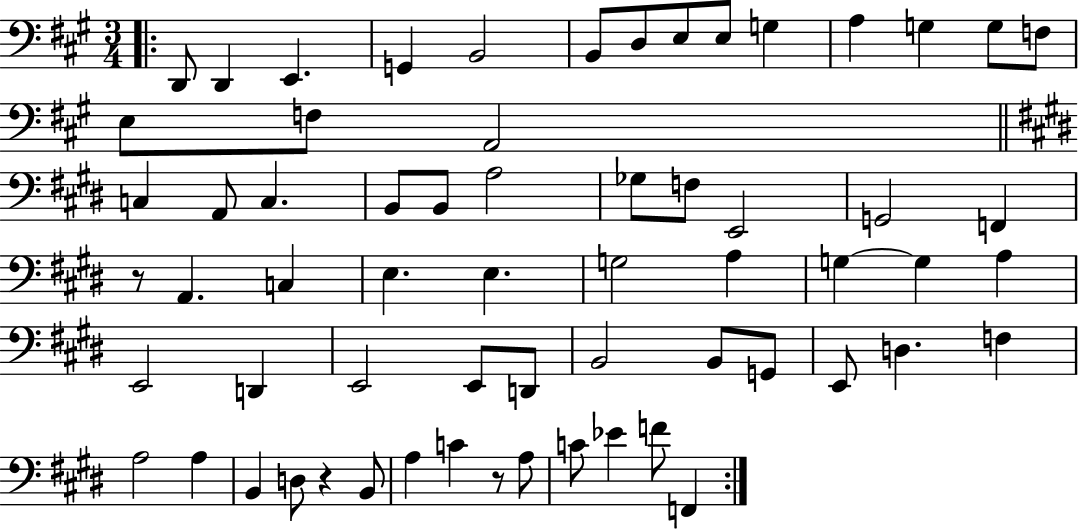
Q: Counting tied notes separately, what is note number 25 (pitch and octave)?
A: F3